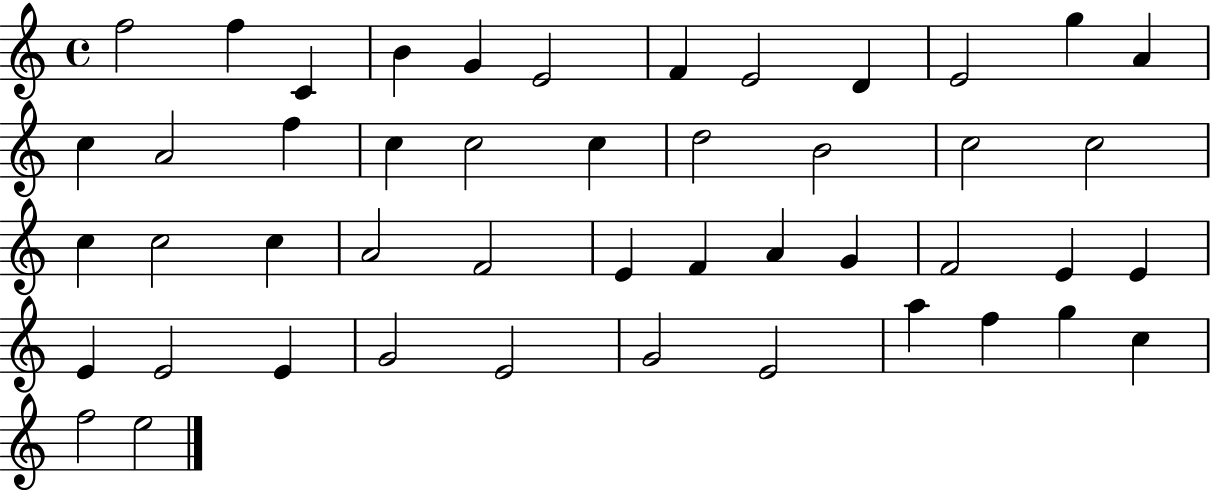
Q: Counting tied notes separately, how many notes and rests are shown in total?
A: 47